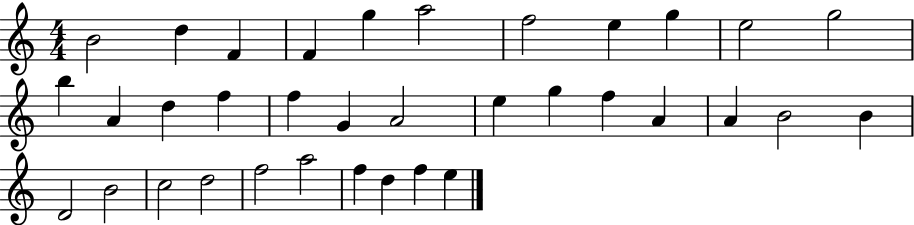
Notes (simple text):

B4/h D5/q F4/q F4/q G5/q A5/h F5/h E5/q G5/q E5/h G5/h B5/q A4/q D5/q F5/q F5/q G4/q A4/h E5/q G5/q F5/q A4/q A4/q B4/h B4/q D4/h B4/h C5/h D5/h F5/h A5/h F5/q D5/q F5/q E5/q